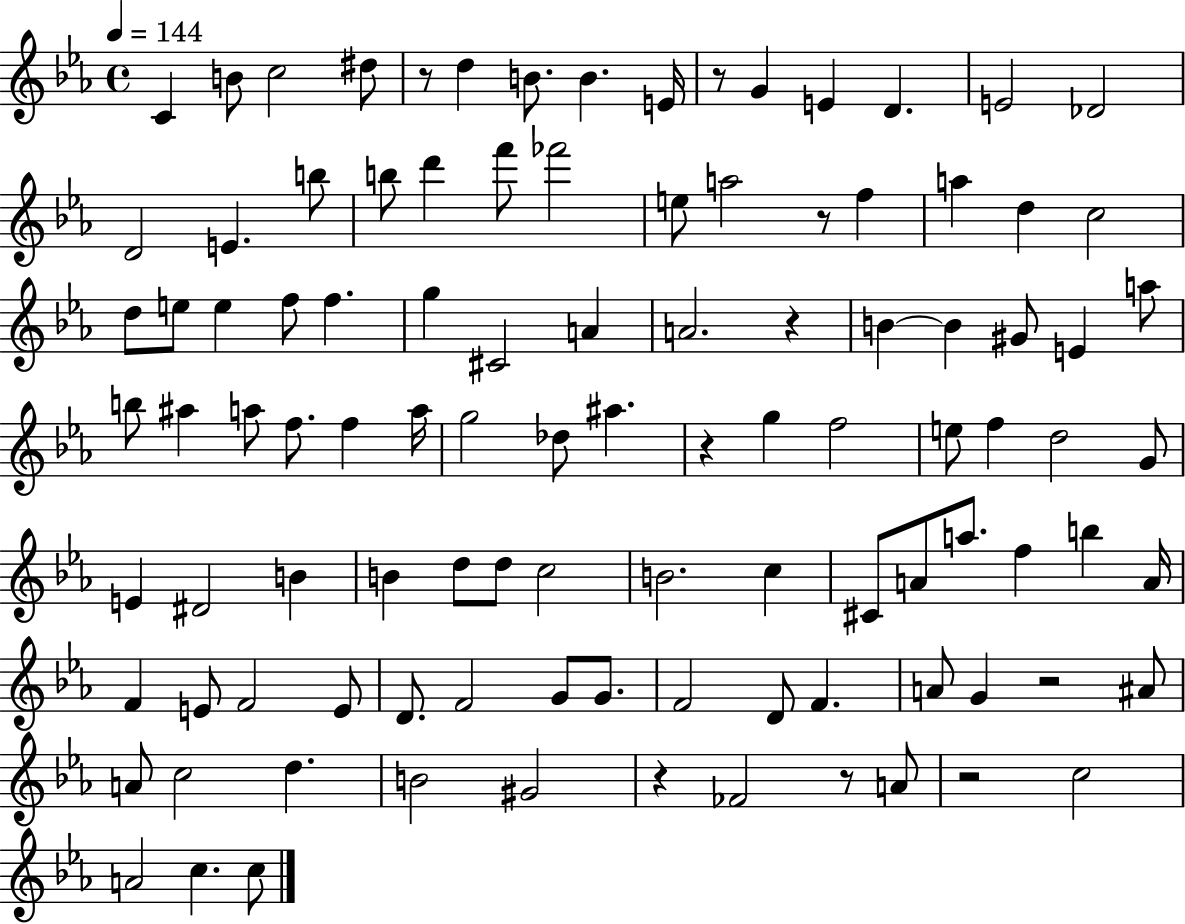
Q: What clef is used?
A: treble